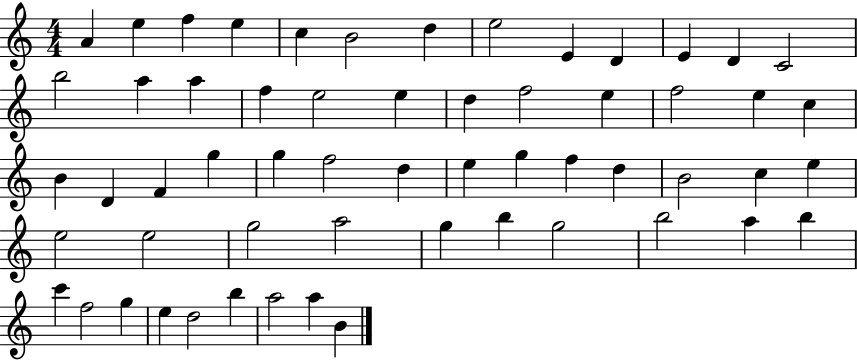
A4/q E5/q F5/q E5/q C5/q B4/h D5/q E5/h E4/q D4/q E4/q D4/q C4/h B5/h A5/q A5/q F5/q E5/h E5/q D5/q F5/h E5/q F5/h E5/q C5/q B4/q D4/q F4/q G5/q G5/q F5/h D5/q E5/q G5/q F5/q D5/q B4/h C5/q E5/q E5/h E5/h G5/h A5/h G5/q B5/q G5/h B5/h A5/q B5/q C6/q F5/h G5/q E5/q D5/h B5/q A5/h A5/q B4/q